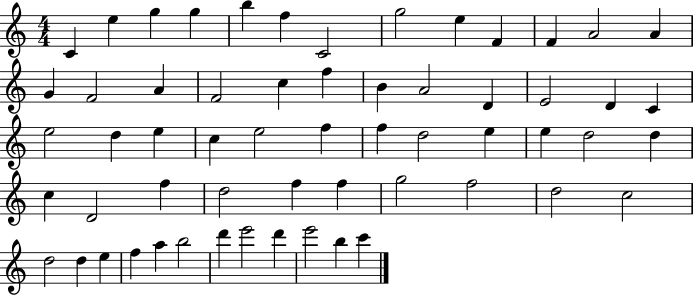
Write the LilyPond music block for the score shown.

{
  \clef treble
  \numericTimeSignature
  \time 4/4
  \key c \major
  c'4 e''4 g''4 g''4 | b''4 f''4 c'2 | g''2 e''4 f'4 | f'4 a'2 a'4 | \break g'4 f'2 a'4 | f'2 c''4 f''4 | b'4 a'2 d'4 | e'2 d'4 c'4 | \break e''2 d''4 e''4 | c''4 e''2 f''4 | f''4 d''2 e''4 | e''4 d''2 d''4 | \break c''4 d'2 f''4 | d''2 f''4 f''4 | g''2 f''2 | d''2 c''2 | \break d''2 d''4 e''4 | f''4 a''4 b''2 | d'''4 e'''2 d'''4 | e'''2 b''4 c'''4 | \break \bar "|."
}